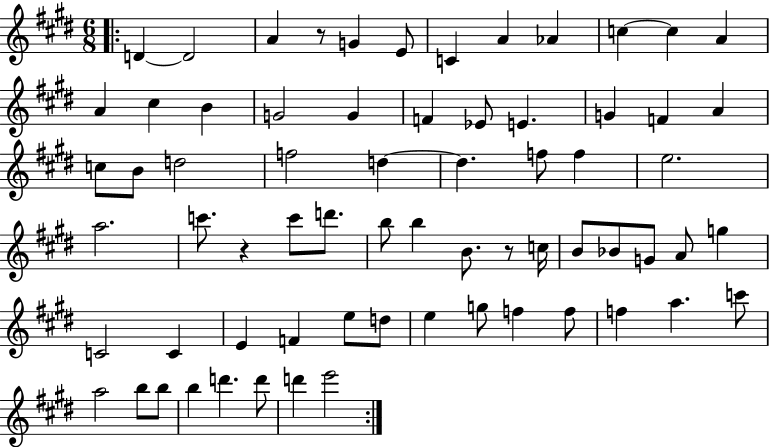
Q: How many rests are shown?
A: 3